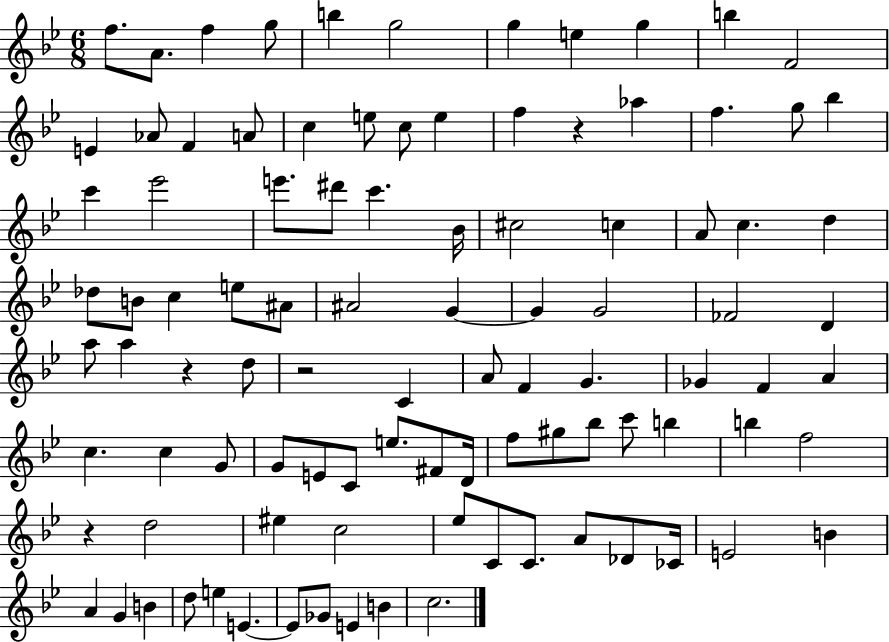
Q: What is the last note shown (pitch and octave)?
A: C5